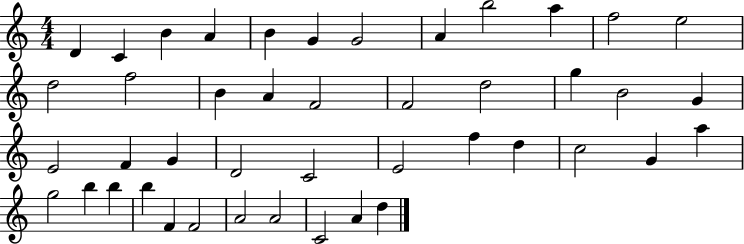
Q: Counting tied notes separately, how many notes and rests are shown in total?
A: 44